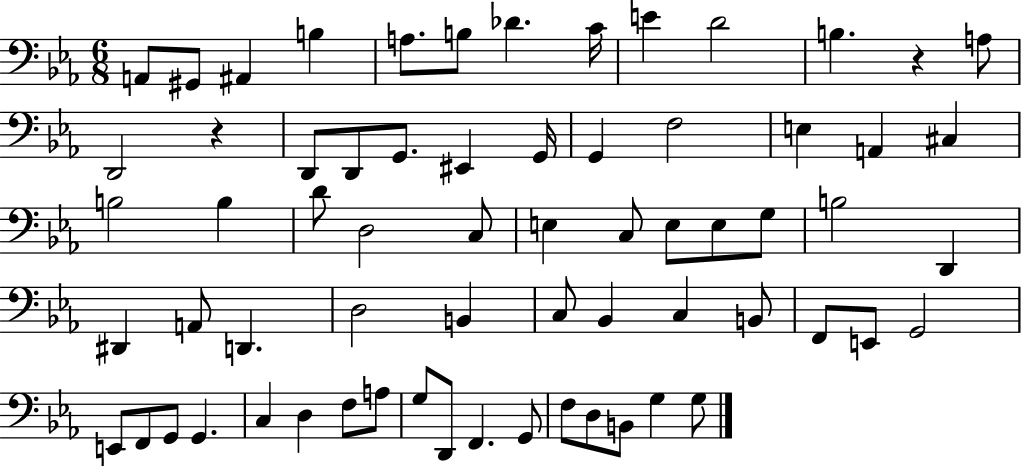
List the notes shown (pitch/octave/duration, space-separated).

A2/e G#2/e A#2/q B3/q A3/e. B3/e Db4/q. C4/s E4/q D4/h B3/q. R/q A3/e D2/h R/q D2/e D2/e G2/e. E#2/q G2/s G2/q F3/h E3/q A2/q C#3/q B3/h B3/q D4/e D3/h C3/e E3/q C3/e E3/e E3/e G3/e B3/h D2/q D#2/q A2/e D2/q. D3/h B2/q C3/e Bb2/q C3/q B2/e F2/e E2/e G2/h E2/e F2/e G2/e G2/q. C3/q D3/q F3/e A3/e G3/e D2/e F2/q. G2/e F3/e D3/e B2/e G3/q G3/e